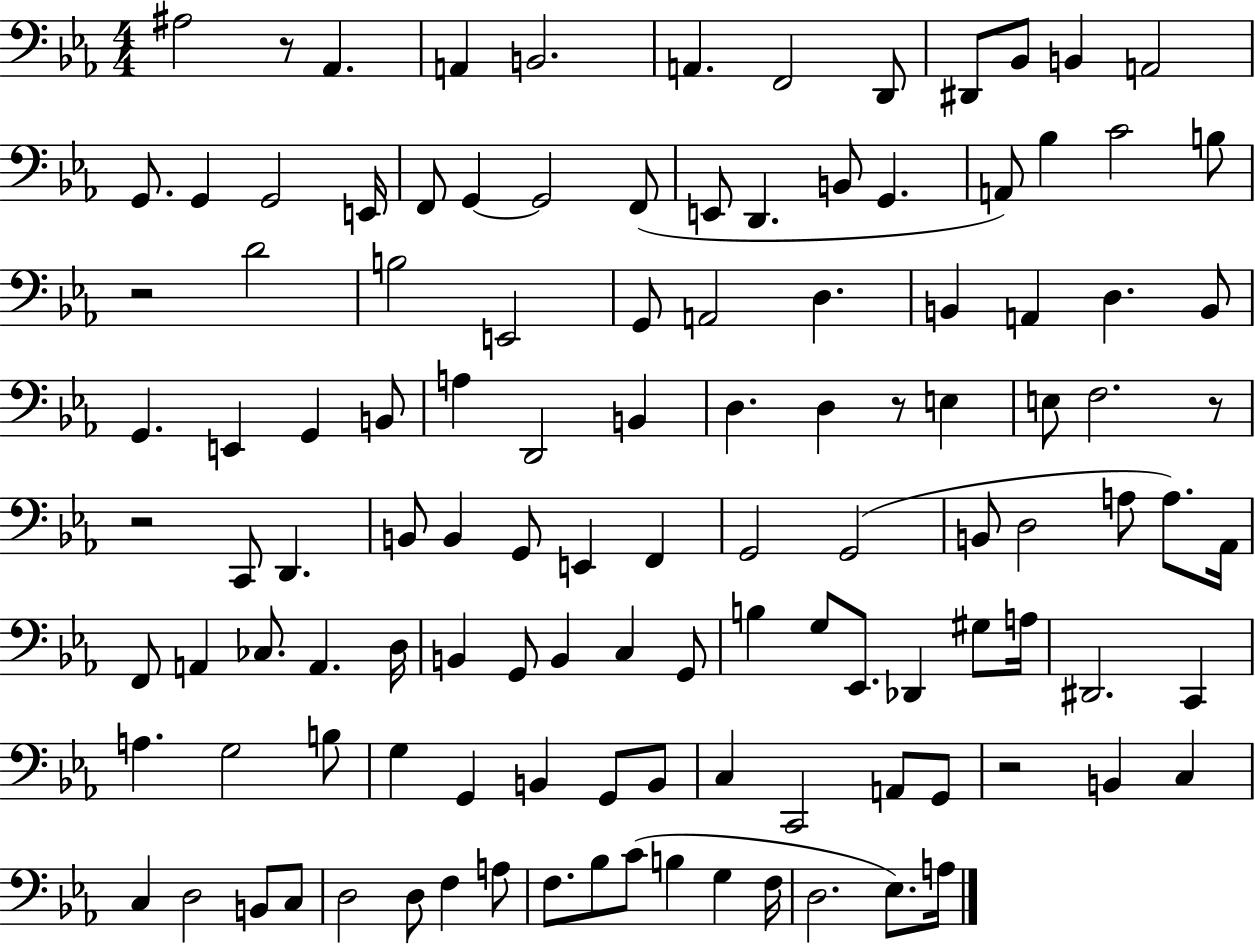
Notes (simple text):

A#3/h R/e Ab2/q. A2/q B2/h. A2/q. F2/h D2/e D#2/e Bb2/e B2/q A2/h G2/e. G2/q G2/h E2/s F2/e G2/q G2/h F2/e E2/e D2/q. B2/e G2/q. A2/e Bb3/q C4/h B3/e R/h D4/h B3/h E2/h G2/e A2/h D3/q. B2/q A2/q D3/q. B2/e G2/q. E2/q G2/q B2/e A3/q D2/h B2/q D3/q. D3/q R/e E3/q E3/e F3/h. R/e R/h C2/e D2/q. B2/e B2/q G2/e E2/q F2/q G2/h G2/h B2/e D3/h A3/e A3/e. Ab2/s F2/e A2/q Cb3/e. A2/q. D3/s B2/q G2/e B2/q C3/q G2/e B3/q G3/e Eb2/e. Db2/q G#3/e A3/s D#2/h. C2/q A3/q. G3/h B3/e G3/q G2/q B2/q G2/e B2/e C3/q C2/h A2/e G2/e R/h B2/q C3/q C3/q D3/h B2/e C3/e D3/h D3/e F3/q A3/e F3/e. Bb3/e C4/e B3/q G3/q F3/s D3/h. Eb3/e. A3/s